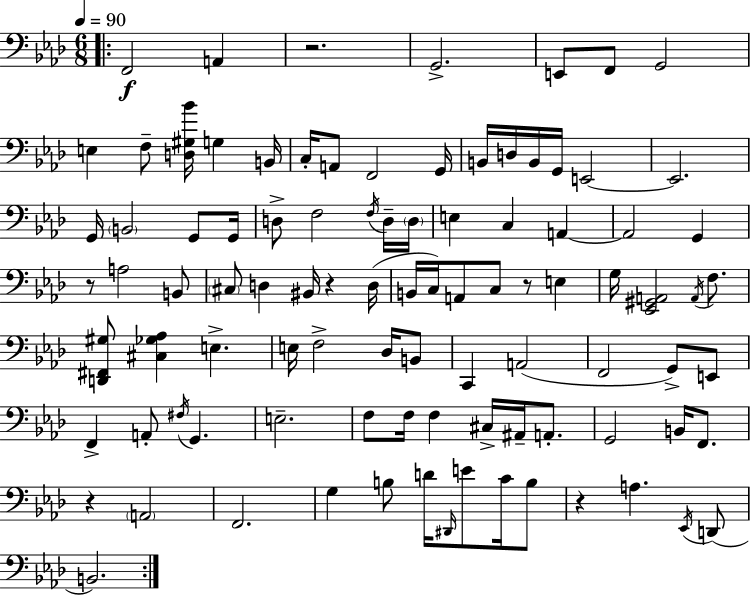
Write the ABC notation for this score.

X:1
T:
M:6/8
L:1/8
Q:1/4=90
K:Ab clef=bass
|: !f!F,,4 =A,,2 | z6 | !accent!G,,6 | =E,, F,, G,,4 |
=E,2 !tenuto!F, [=D,^G,B]/2 =G,2 =B,,/2 | .C,/2 =A,, F,,4 G,,/2 | =B,,/2 =D,/2 =B,,/2 G,,/2 =E,,4- | =E,,6 |
G,,/2 =B,,4 G,, G,,/2 | !accent!=D, F,4 {/F,/2} !tenuto!=D,/2 =D,/2 | =E,2 C,2 =A,,2- | =A,,4 G,,2 |
z =A,4 =B,, | ^C, =D,2 ^B,,/2 z2 (=D,/2 | =B,,/2 C,/2) =A,, C, z =E,2 | G,/2 [E,,^G,,=A,,]4 {/=A,,/2} F,3/2 |
[=D,,^F,,^G,] [^C,_G,A,]2 !accent!=E,3 | =E,/2 !accent!F,4 D,/2 =B,, | C,,2 (=A,,4 | F,,4 !accent!G,,) =E,, |
!accent!F,,2 .=A,, {/^F,/2} G,,3 | !tenuto!=E,6 | F, F,/2 F,2 !accent!^C,/2 !tenuto!^A,,/2 .=A,,3/2 | G,,4 =B,,/2 F,,3/2 |
z2 =A,,4 | F,,6 | G,2 =B, =D/2 {^D,,/2} =E C/2 =B, | z2 =A,3 {/E,,/2} (=D,, |
=B,,6) :|